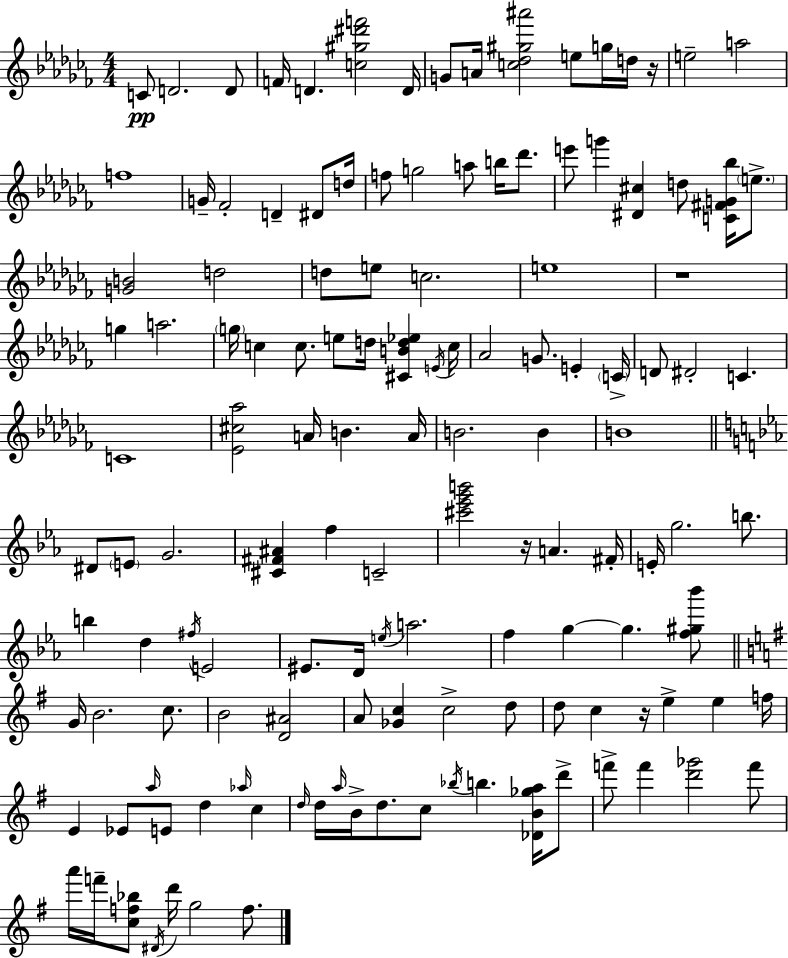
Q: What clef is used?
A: treble